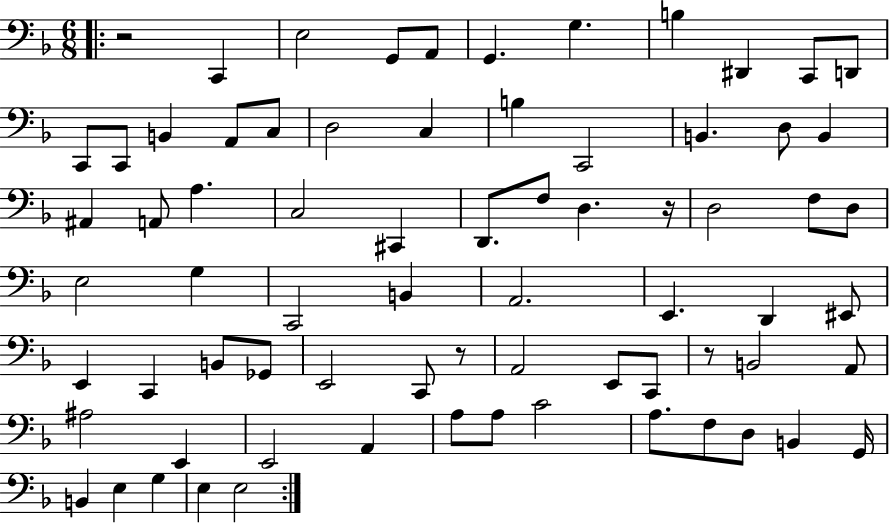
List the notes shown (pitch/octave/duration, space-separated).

R/h C2/q E3/h G2/e A2/e G2/q. G3/q. B3/q D#2/q C2/e D2/e C2/e C2/e B2/q A2/e C3/e D3/h C3/q B3/q C2/h B2/q. D3/e B2/q A#2/q A2/e A3/q. C3/h C#2/q D2/e. F3/e D3/q. R/s D3/h F3/e D3/e E3/h G3/q C2/h B2/q A2/h. E2/q. D2/q E#2/e E2/q C2/q B2/e Gb2/e E2/h C2/e R/e A2/h E2/e C2/e R/e B2/h A2/e A#3/h E2/q E2/h A2/q A3/e A3/e C4/h A3/e. F3/e D3/e B2/q G2/s B2/q E3/q G3/q E3/q E3/h